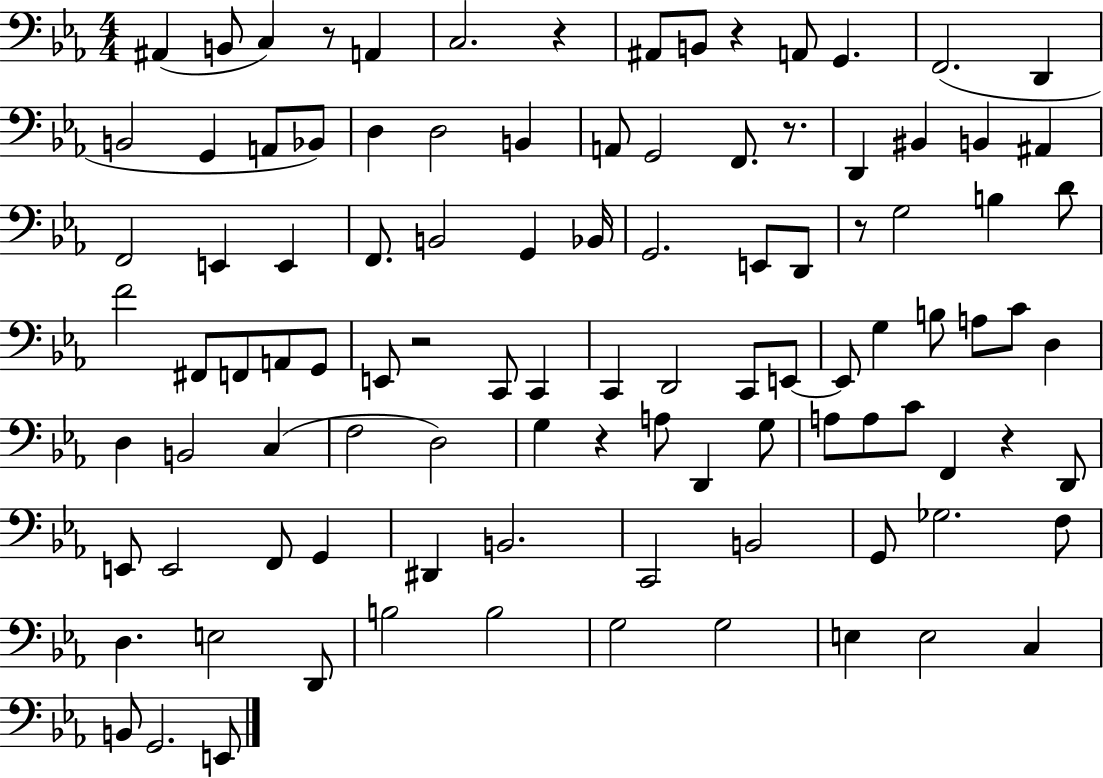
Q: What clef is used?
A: bass